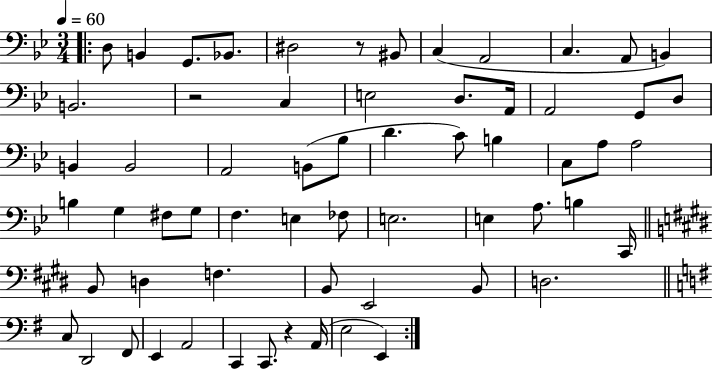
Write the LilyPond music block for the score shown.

{
  \clef bass
  \numericTimeSignature
  \time 3/4
  \key bes \major
  \tempo 4 = 60
  \repeat volta 2 { \bar ".|:" d8 b,4 g,8. bes,8. | dis2 r8 bis,8 | c4( a,2 | c4. a,8 b,4) | \break b,2. | r2 c4 | e2 d8. a,16 | a,2 g,8 d8 | \break b,4 b,2 | a,2 b,8( bes8 | d'4. c'8) b4 | c8 a8 a2 | \break b4 g4 fis8 g8 | f4. e4 fes8 | e2. | e4 a8. b4 c,16 | \break \bar "||" \break \key e \major b,8 d4 f4. | b,8 e,2 b,8 | d2. | \bar "||" \break \key e \minor c8 d,2 fis,8 | e,4 a,2 | c,4 c,8. r4 a,16( | e2 e,4) | \break }
}